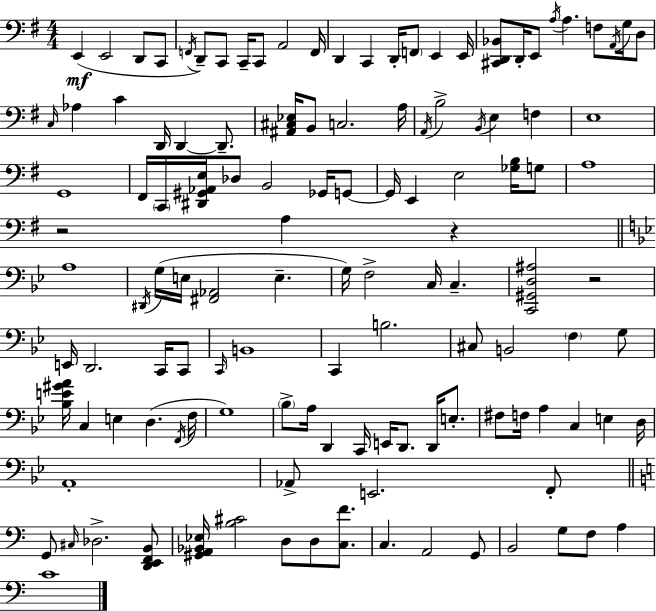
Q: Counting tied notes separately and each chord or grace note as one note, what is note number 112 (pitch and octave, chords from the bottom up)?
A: D3